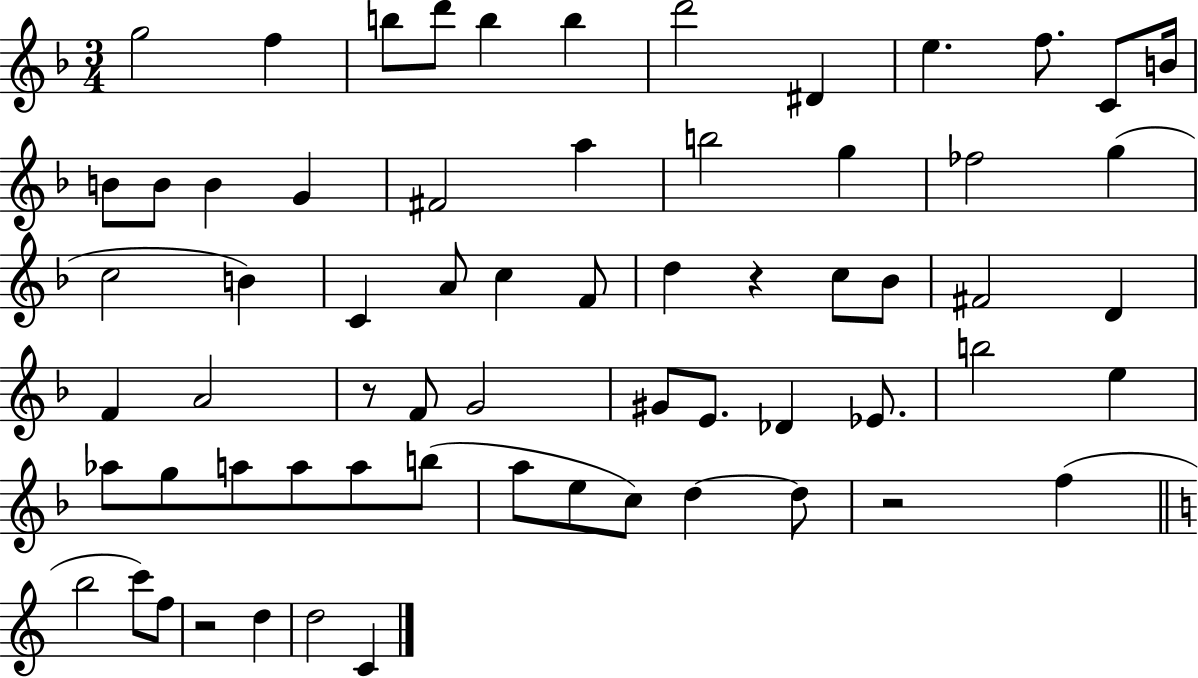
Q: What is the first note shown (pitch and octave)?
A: G5